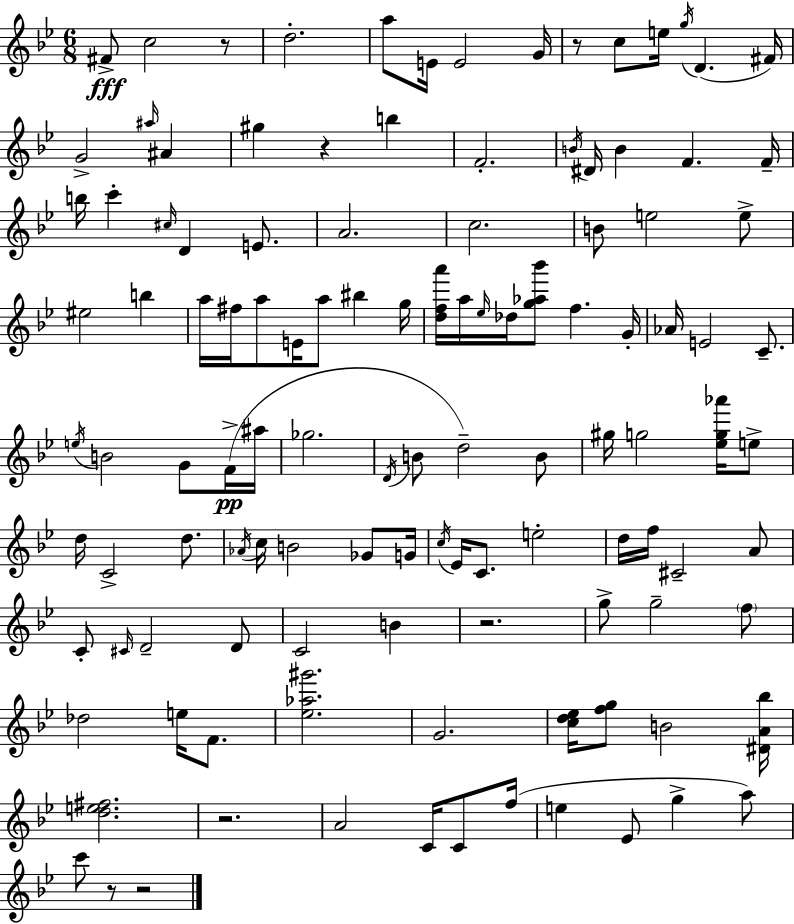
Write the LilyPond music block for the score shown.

{
  \clef treble
  \numericTimeSignature
  \time 6/8
  \key bes \major
  fis'8->\fff c''2 r8 | d''2.-. | a''8 e'16 e'2 g'16 | r8 c''8 e''16 \acciaccatura { g''16 }( d'4. fis'16) | \break g'2-> \grace { ais''16 } ais'4 | gis''4 r4 b''4 | f'2.-. | \acciaccatura { b'16 } dis'16 b'4 f'4. f'16-- | \break b''16 c'''4-. \grace { cis''16 } d'4 e'8. | a'2. | c''2. | b'8 e''2 e''8-> | \break eis''2 b''4 | a''16 fis''16 a''8 e'16 a''8 bis''4 g''16 | <d'' f'' a'''>16 a''16 \grace { ees''16 } des''16 <g'' aes'' bes'''>8 f''4. g'16-. | aes'16 e'2 c'8.-- | \break \acciaccatura { e''16 } b'2 g'8 f'16->(\pp ais''16 | ges''2. | \acciaccatura { d'16 } b'8 d''2--) b'8 | gis''16 g''2 <ees'' g'' aes'''>16 e''8-> | \break d''16 c'2-> d''8. | \acciaccatura { aes'16 } c''16 b'2 ges'8 g'16 | \acciaccatura { c''16 } ees'16 c'8. e''2-. | d''16 f''16 cis'2-- a'8 | \break c'8-. \grace { cis'16 } d'2-- d'8 | c'2 b'4 | r2. | g''8-> g''2-- \parenthesize f''8 | \break des''2 e''16 f'8. | <ees'' aes'' gis'''>2. | g'2. | <c'' d'' ees''>16 <f'' g''>8 b'2 <dis' a' bes''>16 | \break <d'' e'' fis''>2. | r2. | a'2 c'16 c'8 f''16( | e''4 ees'8 g''4-> a''8) | \break c'''8 r8 r2 | \bar "|."
}